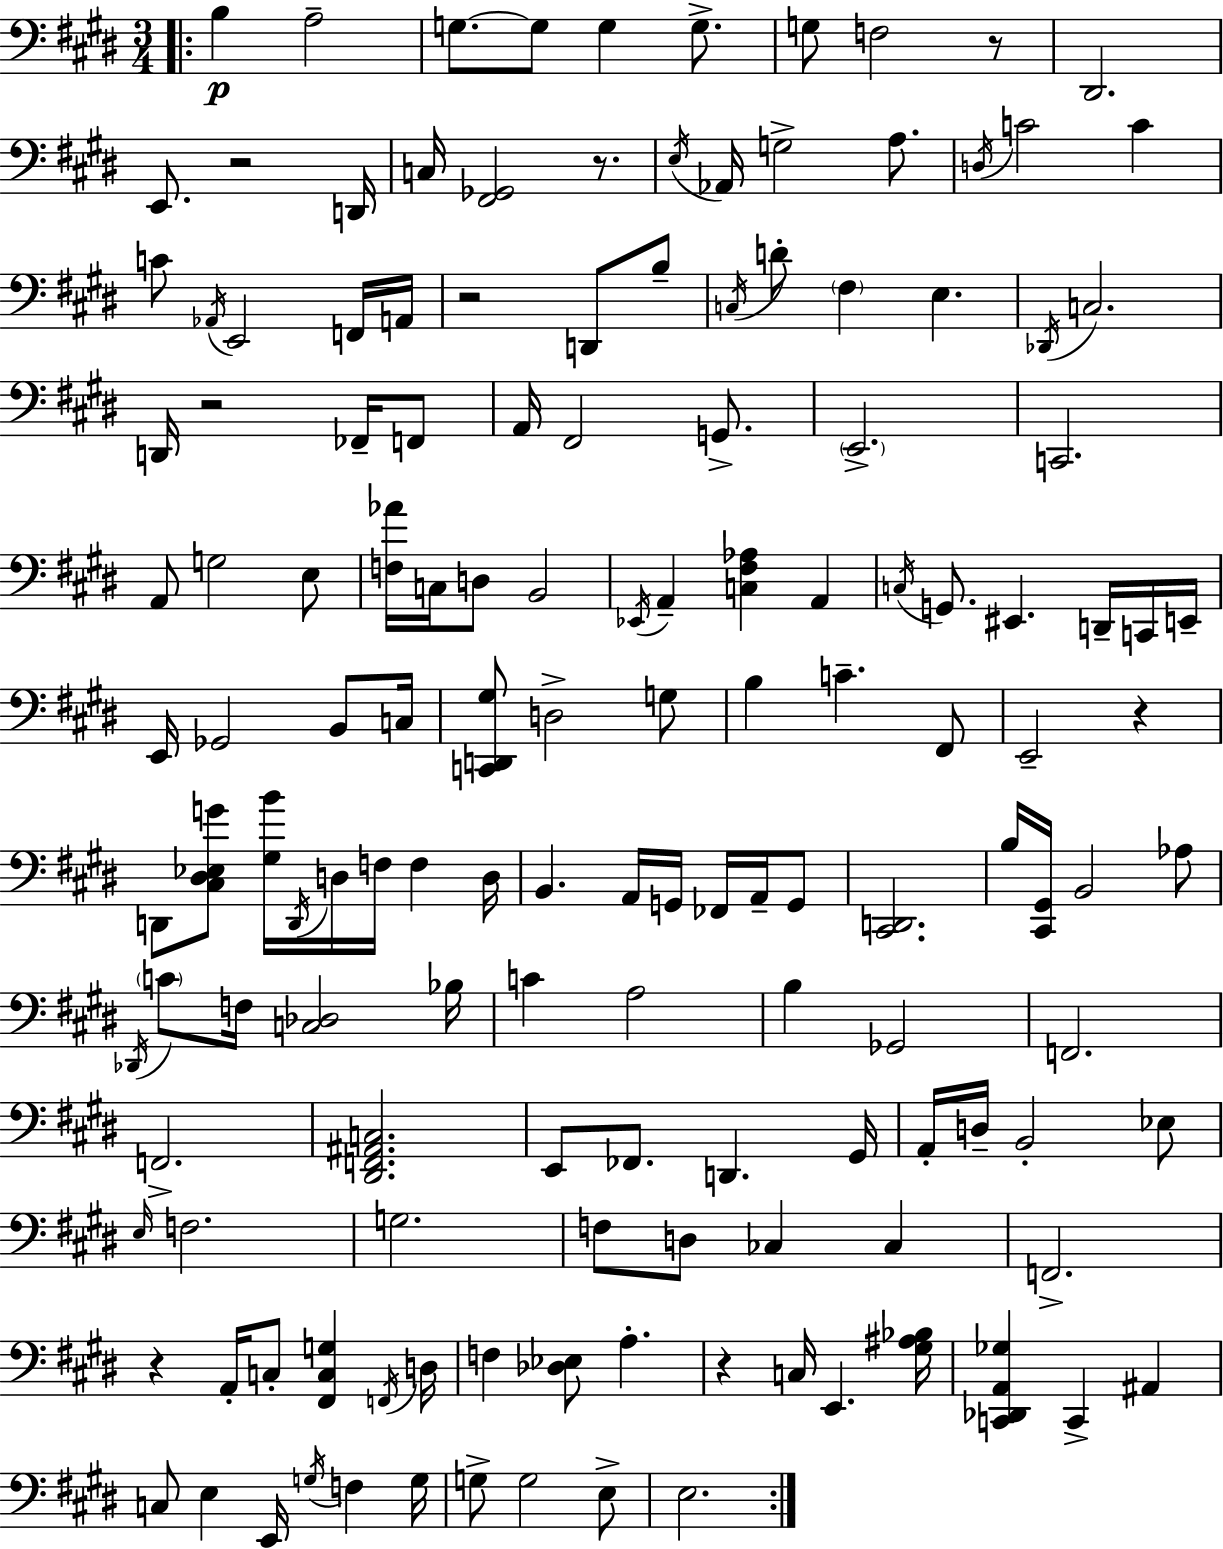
{
  \clef bass
  \numericTimeSignature
  \time 3/4
  \key e \major
  \repeat volta 2 { \bar ".|:" b4\p a2-- | g8.~ g8 g4 g8.-> | g8 f2 r8 | dis,2. | \break e,8. r2 d,16 | c16 <fis, ges,>2 r8. | \acciaccatura { e16 } aes,16 g2-> a8. | \acciaccatura { d16 } c'2 c'4 | \break c'8 \acciaccatura { aes,16 } e,2 f,16 a,16 | r2 d,8 b8-- | \acciaccatura { c16 } d'8-. \parenthesize fis4 e4. | \acciaccatura { des,16 } c2. | \break d,16 r2 fes,16-- f,8 | a,16 fis,2 g,8.-> | \parenthesize e,2.-> | c,2. | \break a,8 g2 e8 | <f aes'>16 c16 d8 b,2 | \acciaccatura { ees,16 } a,4-- <c fis aes>4 a,4 | \acciaccatura { c16 } g,8. eis,4. d,16-- c,16 e,16-- | \break e,16 ges,2 b,8 c16 | <c, d, gis>8 d2-> g8 | b4 c'4.-- fis,8 | e,2-- r4 | \break d,8 <cis dis ees g'>8 <gis b'>16 \acciaccatura { d,16 } d16 f16 f4 d16 | b,4. a,16 g,16 fes,16 a,16-- g,8 | <cis, d,>2. | b16 <cis, gis,>16 b,2 aes8 | \break \acciaccatura { des,16 } \parenthesize c'8 f16 <c des>2 bes16 | c'4 a2 | b4 ges,2 | f,2. | \break f,2.-> | <dis, f, ais, c>2. | e,8 fes,8. d,4. gis,16 | a,16-. d16-- b,2-. ees8 | \break \grace { e16 } f2. | g2. | f8 d8 ces4 ces4 | f,2.-> | \break r4 a,16-. c8-. <fis, c g>4 \acciaccatura { f,16 } d16 | f4 <des ees>8 a4.-. | r4 c16 e,4. <gis ais bes>16 | <c, des, a, ges>4 c,4-> ais,4 | \break c8 e4 e,16 \acciaccatura { g16 } f4 g16 | g8-> g2 e8-> | e2. | }
}